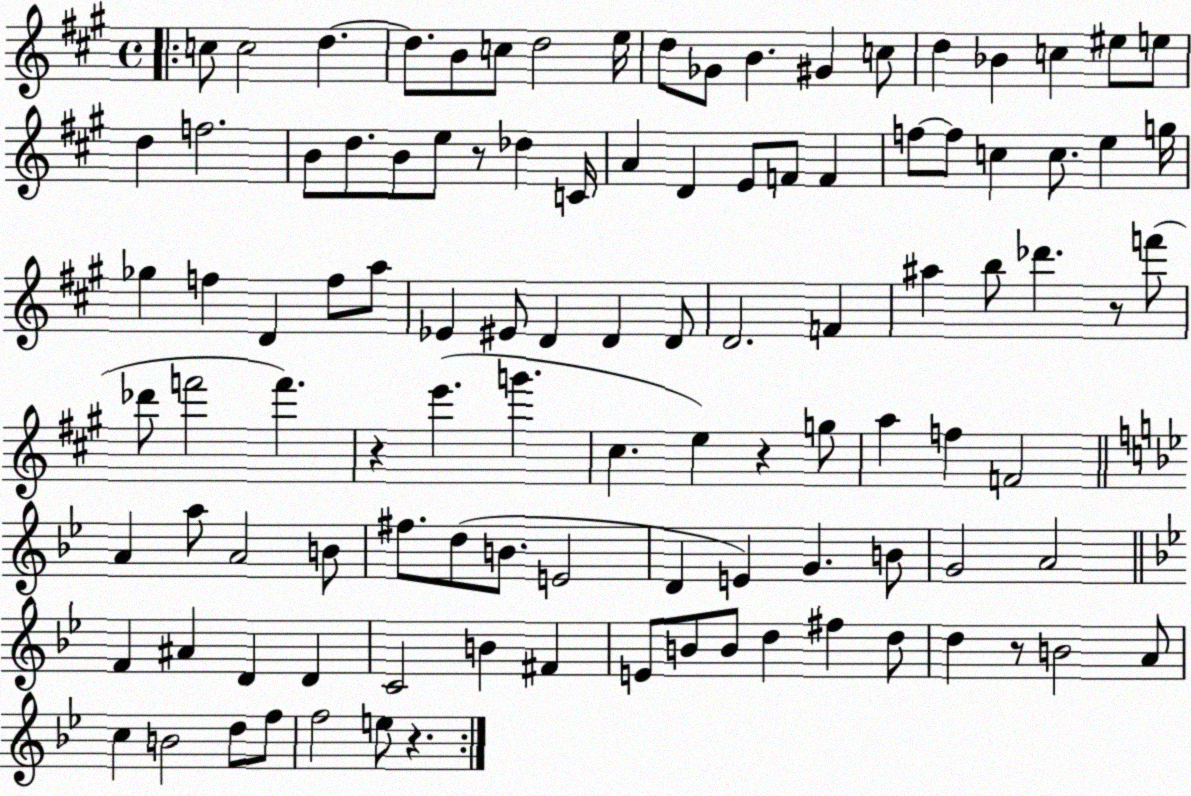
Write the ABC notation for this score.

X:1
T:
M:C
L:1/8
K:A
|: =c =c4 d3- | d3/2 B =c d4 e/2 | d _G B3 ^G2 =c | d2 _B2 =c2 ^e =e |
d2 =f6 | B d3/2 B e z _d2 =C/2 | A2 D2 E =F =F2 | =f- =f =c2 =c3/2 e2 =g/2 |
_g2 =f2 D2 =f a | _E2 ^E D2 D2 D | D6 =F2 | ^a2 b _d'3 z (=f' |
_d' =f'4 =f'3) | z2 (e'3 =g'3 | c3 e2) z2 =g | a2 =f2 =F4 ||
K:Bb
A2 a A4 =B | ^f3/2 (d =B3/2 =E4 | D2 =E2) G3 =B | G4 A4 ||
K:Bb
F2 ^A2 D2 D2 | C4 =B2 ^F2 | =E =B =B d2 ^f2 d | d2 z =B4 A |
c2 =B4 d f | f4 =e z3 :|